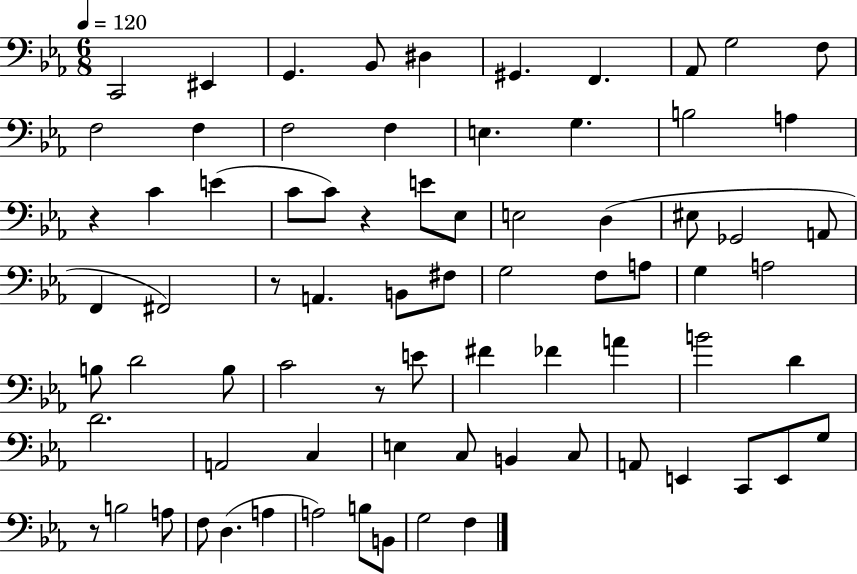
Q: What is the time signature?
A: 6/8